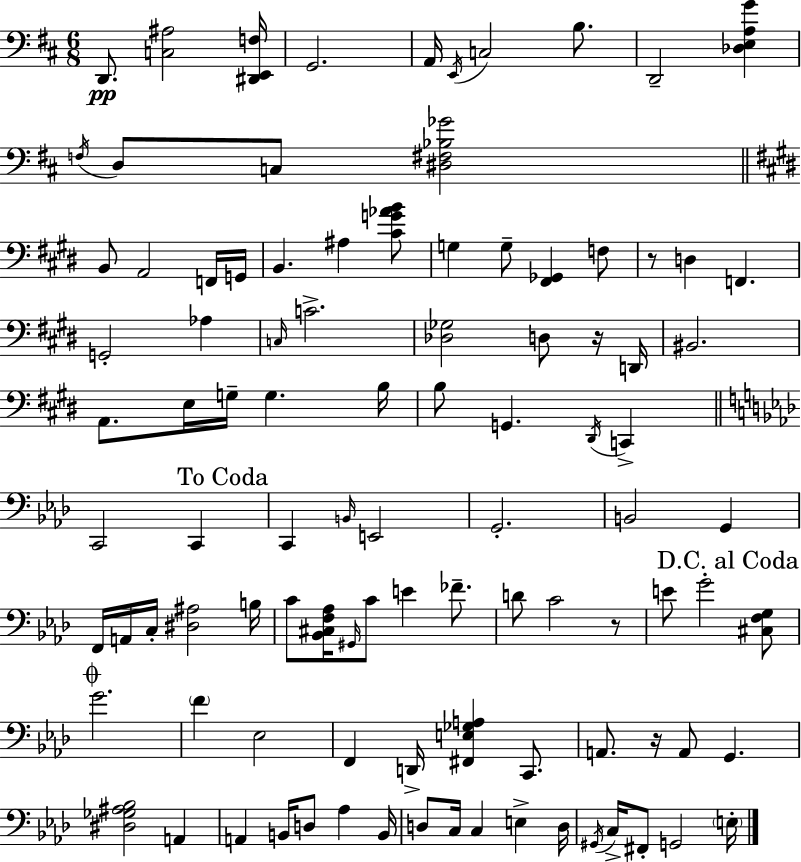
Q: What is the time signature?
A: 6/8